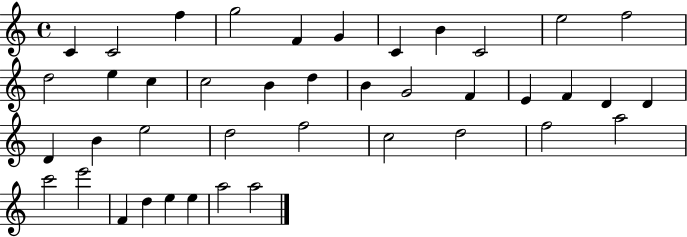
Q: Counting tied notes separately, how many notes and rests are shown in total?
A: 41